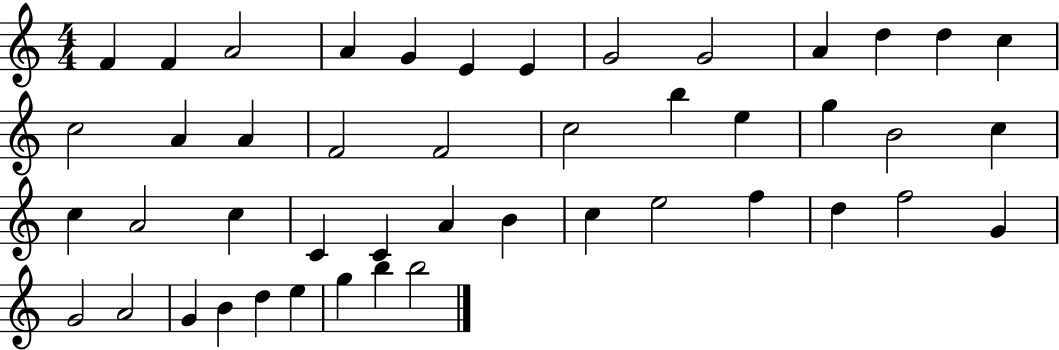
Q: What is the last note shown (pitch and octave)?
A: B5